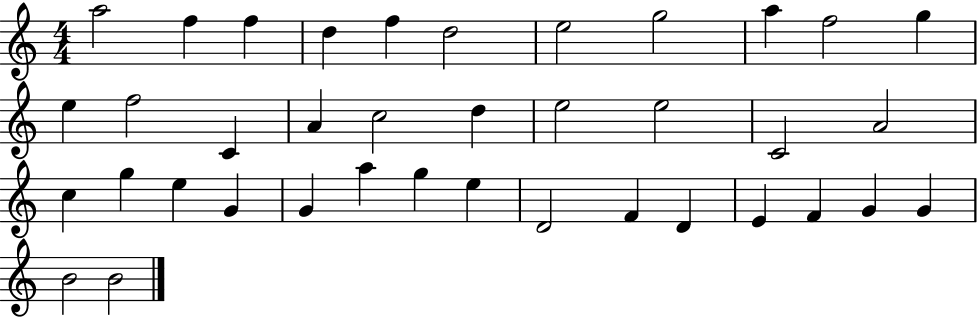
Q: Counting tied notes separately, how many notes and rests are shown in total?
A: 38